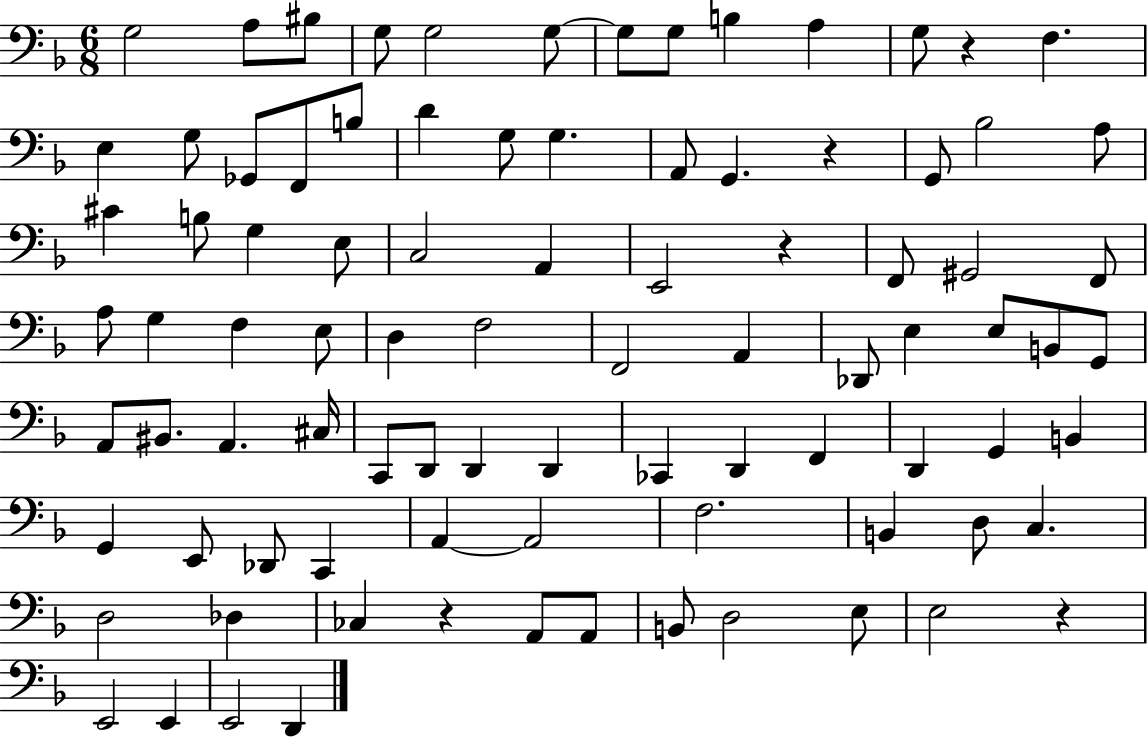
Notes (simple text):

G3/h A3/e B#3/e G3/e G3/h G3/e G3/e G3/e B3/q A3/q G3/e R/q F3/q. E3/q G3/e Gb2/e F2/e B3/e D4/q G3/e G3/q. A2/e G2/q. R/q G2/e Bb3/h A3/e C#4/q B3/e G3/q E3/e C3/h A2/q E2/h R/q F2/e G#2/h F2/e A3/e G3/q F3/q E3/e D3/q F3/h F2/h A2/q Db2/e E3/q E3/e B2/e G2/e A2/e B#2/e. A2/q. C#3/s C2/e D2/e D2/q D2/q Cb2/q D2/q F2/q D2/q G2/q B2/q G2/q E2/e Db2/e C2/q A2/q A2/h F3/h. B2/q D3/e C3/q. D3/h Db3/q Cb3/q R/q A2/e A2/e B2/e D3/h E3/e E3/h R/q E2/h E2/q E2/h D2/q